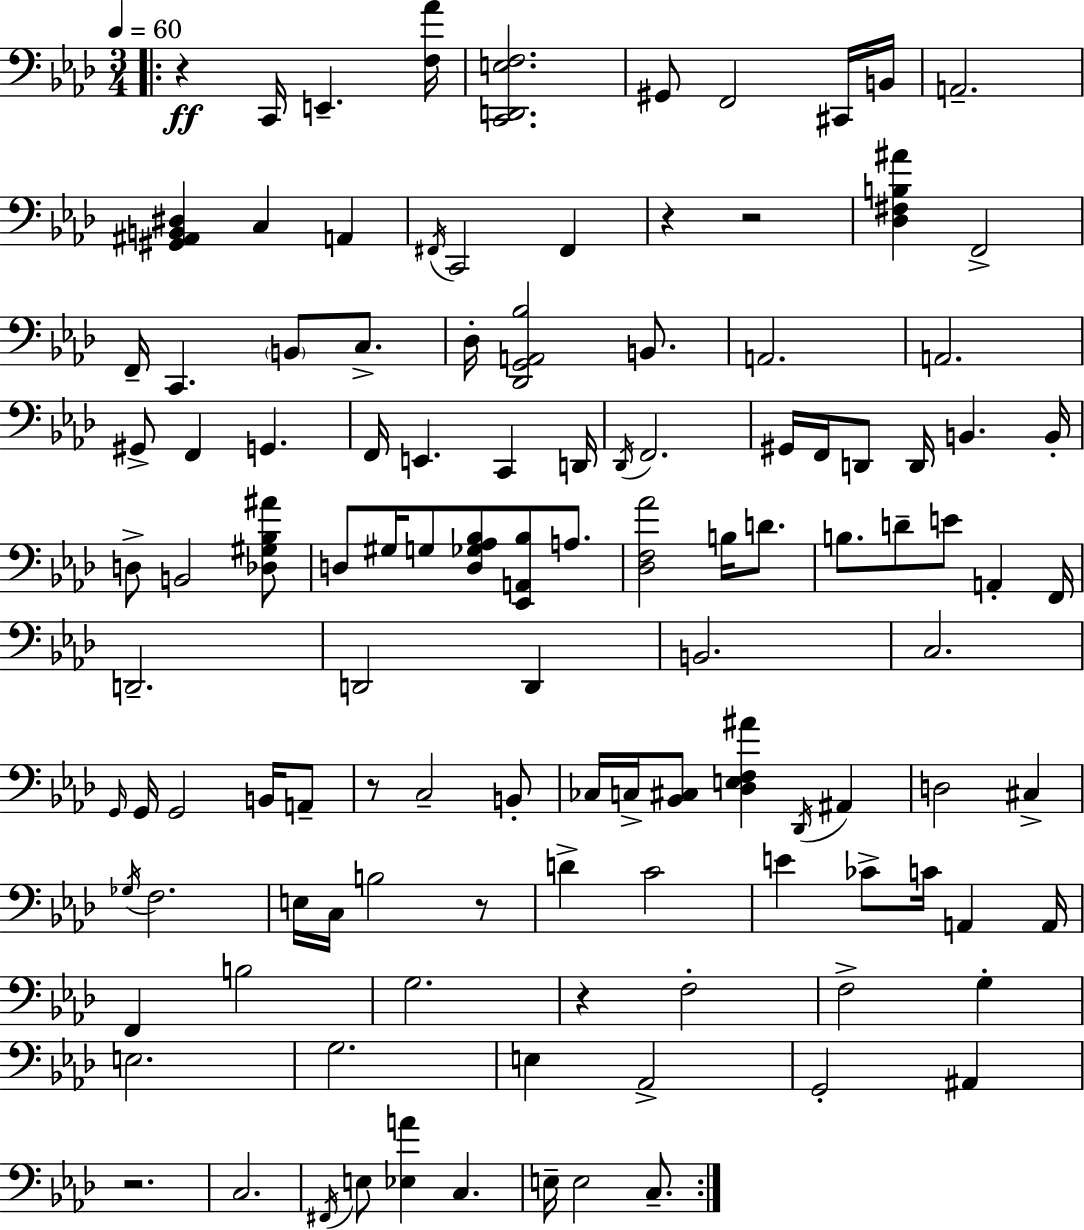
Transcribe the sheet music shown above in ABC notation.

X:1
T:
M:3/4
L:1/8
Q:1/4=60
K:Ab clef=bass
|: !ff!z2 C,,/2 !tenuto!=E,,3 [F,A]/2 | [C,,=D,,=E,F,]6 | ^G,, F,,4 ^C,,/2 =B,,/2 | !tenuto!=A,,6 |
[^G,,^A,,=B,,^D,]2 C,2 =A,,2 | {/^F,,/2} C,,4 ^F,,2 | z2 z4 | [D,^F,=B,^A]2 !accent!=F,,4 |
!tenuto!F,,/2 C,,3 =B,, !accent!C,3/2 | .D,/2 [D,,G,,=A,,B,]4 =B,,3/2 | =A,,6 | =A,,6 |
!accent!^G,, F,,2 =G,,3 | F,,/2 =E,,3 C,,2 =D,,/2 | {/D,,/2} F,,6 | ^G,,/2 F,,/2 =D,, =D,,/2 =B,,3 .=B,,/2 |
!accent!=D, =B,,4 [_D,^G,_B,^A] | =D, ^G,/2 =G, [=D,_G,A,B,] [E,,=A,,B,] =A,3/2 | [D,F,A]4 =B,/2 =D3/2 | =B,3/2 !tenuto!=D =E .=A,,2 F,,/2 |
!tenuto!=D,,6 | =D,,4 =D,,2 | =B,,6 | C,6 |
{G,,/2} G,,/2 G,,4 =B,,/2 !tenuto!=A,, | z !tenuto!C,4 .=B,, | _C,/2 !accent!=C,/2 [B,,^C,] [D,=E,F,^A]2 {/D,,/2} ^A,,2 | =D,4 !accent!^C,2 |
{/_G,/2} F,6 | =E,/2 C,/2 =B,4 z | !accent!=D2 C4 | =E2 !accent!_C =C/2 =A,,2 =A,,/2 |
F,,2 =B,4 | G,6 | z2 .F,4 | !accent!F,4 .G,2 |
=E,6 | G,6 | =E,2 !accent!A,,4 | .G,,4 ^A,,2 |
z6 | C,6 | {/^F,,/2} =E, [_E,=A]2 C,3 | !tenuto!=E,/2 =E,4 !tenuto!C,3/2 :|